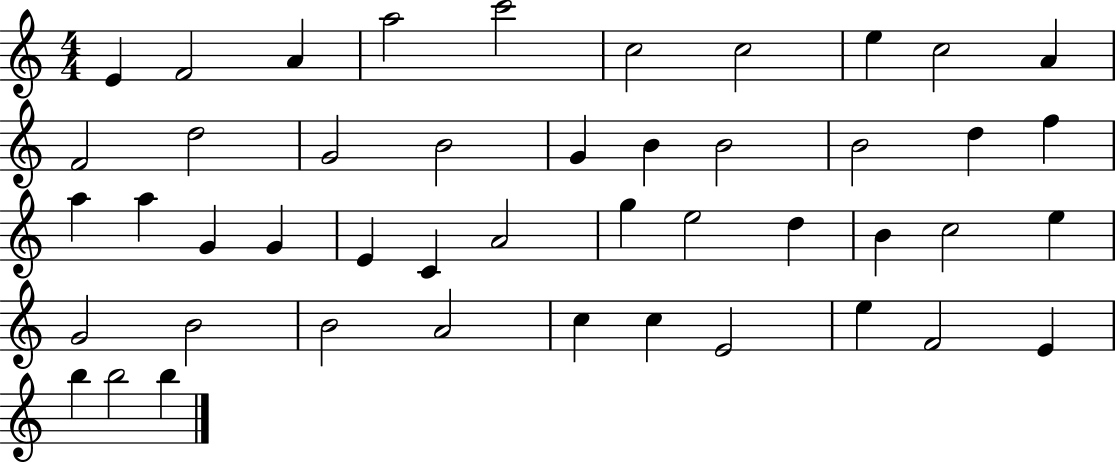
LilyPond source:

{
  \clef treble
  \numericTimeSignature
  \time 4/4
  \key c \major
  e'4 f'2 a'4 | a''2 c'''2 | c''2 c''2 | e''4 c''2 a'4 | \break f'2 d''2 | g'2 b'2 | g'4 b'4 b'2 | b'2 d''4 f''4 | \break a''4 a''4 g'4 g'4 | e'4 c'4 a'2 | g''4 e''2 d''4 | b'4 c''2 e''4 | \break g'2 b'2 | b'2 a'2 | c''4 c''4 e'2 | e''4 f'2 e'4 | \break b''4 b''2 b''4 | \bar "|."
}